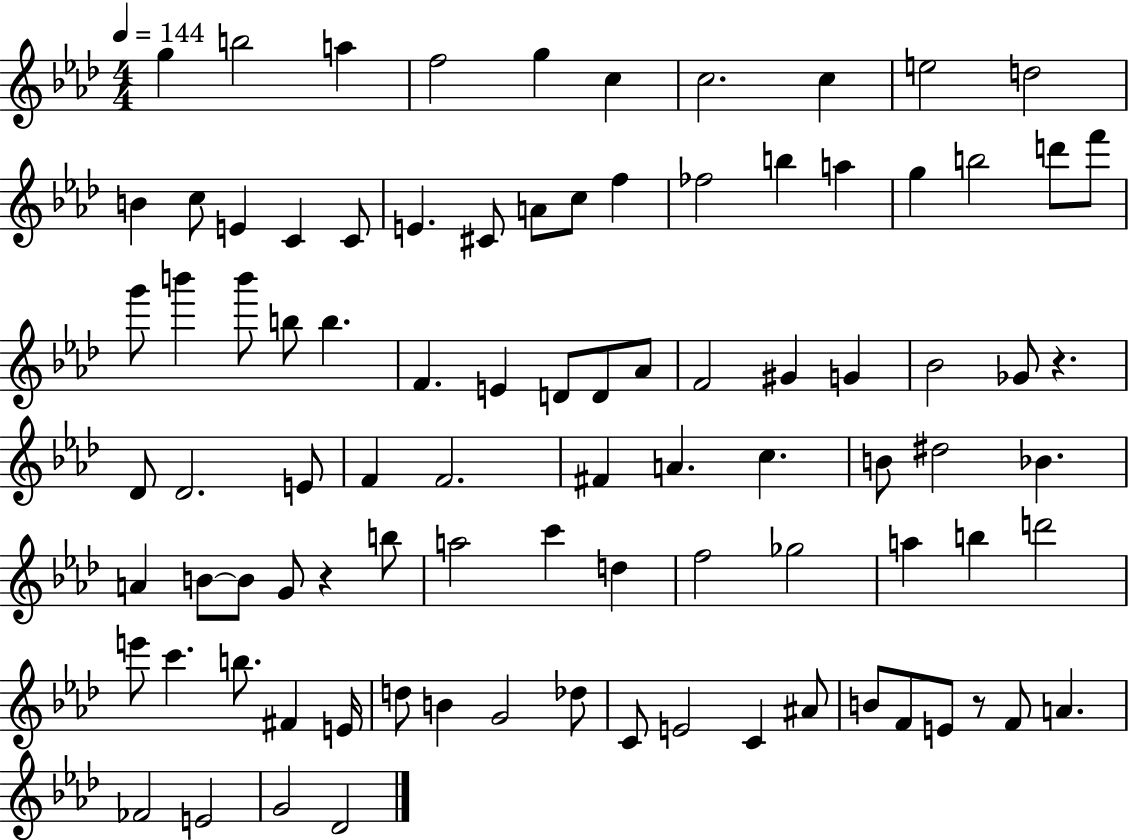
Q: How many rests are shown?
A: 3